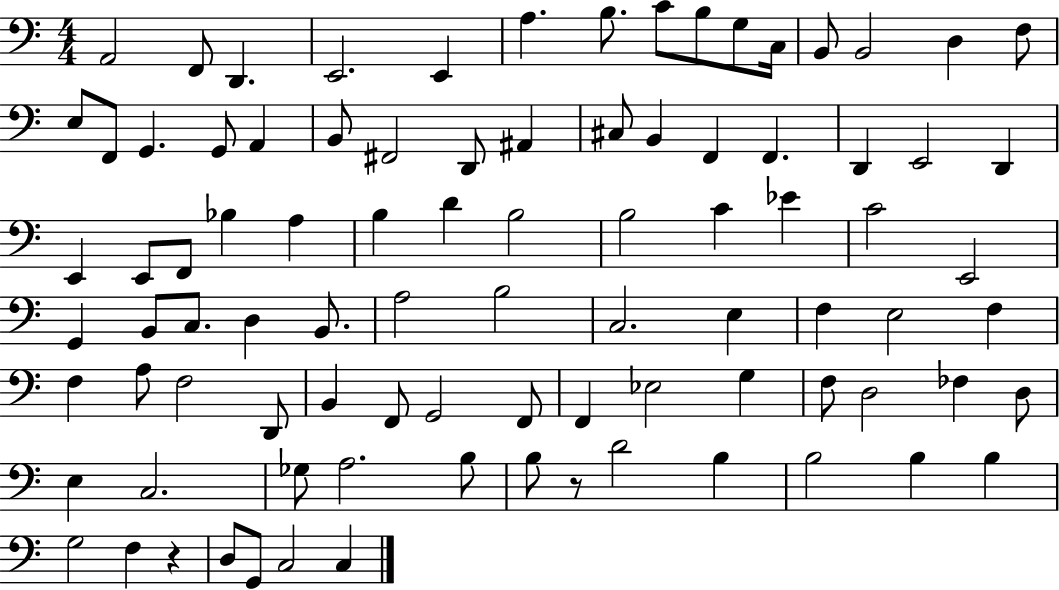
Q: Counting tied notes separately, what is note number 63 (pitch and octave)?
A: G2